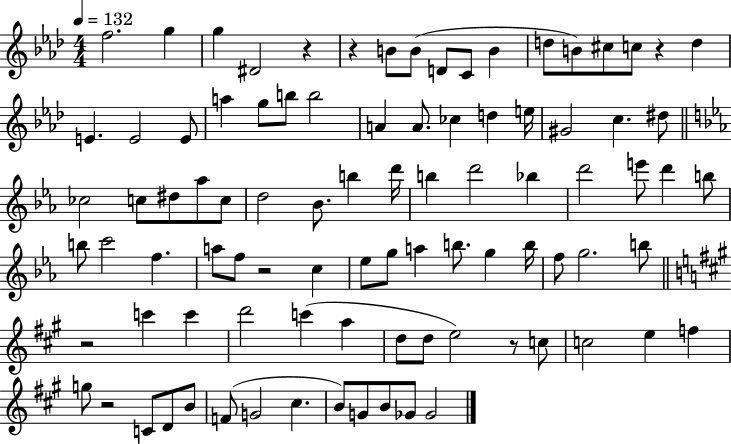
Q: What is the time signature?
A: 4/4